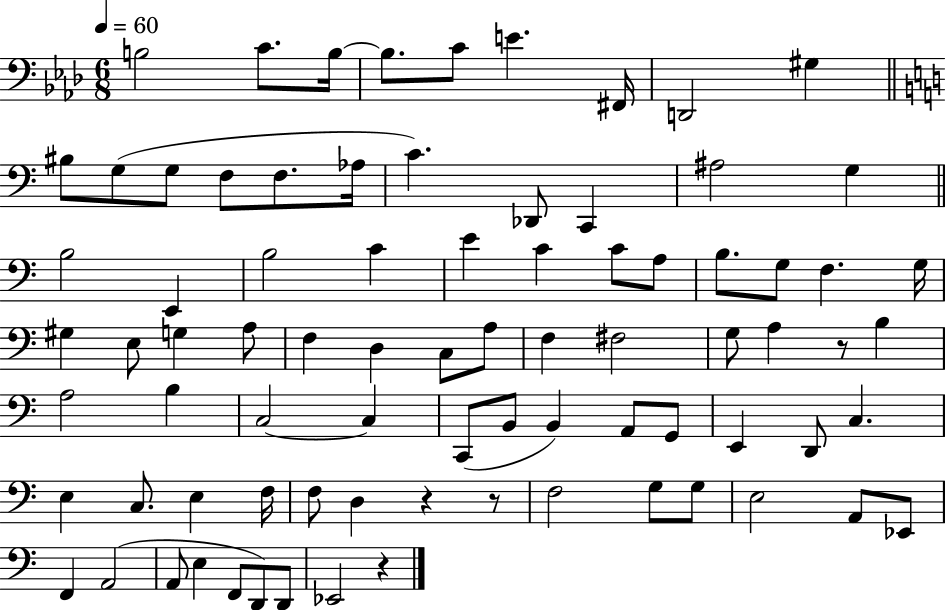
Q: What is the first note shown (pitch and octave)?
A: B3